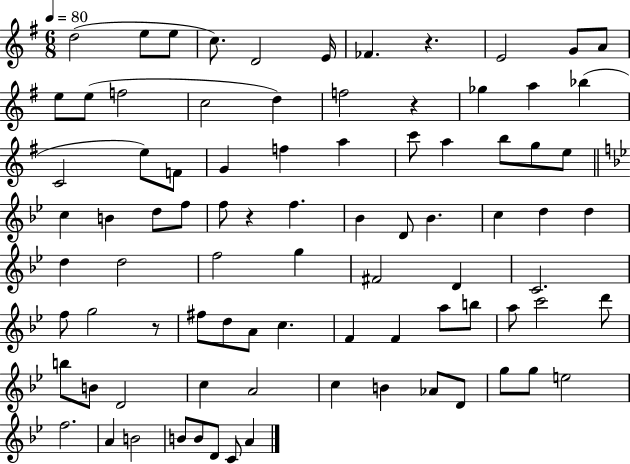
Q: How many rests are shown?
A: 4